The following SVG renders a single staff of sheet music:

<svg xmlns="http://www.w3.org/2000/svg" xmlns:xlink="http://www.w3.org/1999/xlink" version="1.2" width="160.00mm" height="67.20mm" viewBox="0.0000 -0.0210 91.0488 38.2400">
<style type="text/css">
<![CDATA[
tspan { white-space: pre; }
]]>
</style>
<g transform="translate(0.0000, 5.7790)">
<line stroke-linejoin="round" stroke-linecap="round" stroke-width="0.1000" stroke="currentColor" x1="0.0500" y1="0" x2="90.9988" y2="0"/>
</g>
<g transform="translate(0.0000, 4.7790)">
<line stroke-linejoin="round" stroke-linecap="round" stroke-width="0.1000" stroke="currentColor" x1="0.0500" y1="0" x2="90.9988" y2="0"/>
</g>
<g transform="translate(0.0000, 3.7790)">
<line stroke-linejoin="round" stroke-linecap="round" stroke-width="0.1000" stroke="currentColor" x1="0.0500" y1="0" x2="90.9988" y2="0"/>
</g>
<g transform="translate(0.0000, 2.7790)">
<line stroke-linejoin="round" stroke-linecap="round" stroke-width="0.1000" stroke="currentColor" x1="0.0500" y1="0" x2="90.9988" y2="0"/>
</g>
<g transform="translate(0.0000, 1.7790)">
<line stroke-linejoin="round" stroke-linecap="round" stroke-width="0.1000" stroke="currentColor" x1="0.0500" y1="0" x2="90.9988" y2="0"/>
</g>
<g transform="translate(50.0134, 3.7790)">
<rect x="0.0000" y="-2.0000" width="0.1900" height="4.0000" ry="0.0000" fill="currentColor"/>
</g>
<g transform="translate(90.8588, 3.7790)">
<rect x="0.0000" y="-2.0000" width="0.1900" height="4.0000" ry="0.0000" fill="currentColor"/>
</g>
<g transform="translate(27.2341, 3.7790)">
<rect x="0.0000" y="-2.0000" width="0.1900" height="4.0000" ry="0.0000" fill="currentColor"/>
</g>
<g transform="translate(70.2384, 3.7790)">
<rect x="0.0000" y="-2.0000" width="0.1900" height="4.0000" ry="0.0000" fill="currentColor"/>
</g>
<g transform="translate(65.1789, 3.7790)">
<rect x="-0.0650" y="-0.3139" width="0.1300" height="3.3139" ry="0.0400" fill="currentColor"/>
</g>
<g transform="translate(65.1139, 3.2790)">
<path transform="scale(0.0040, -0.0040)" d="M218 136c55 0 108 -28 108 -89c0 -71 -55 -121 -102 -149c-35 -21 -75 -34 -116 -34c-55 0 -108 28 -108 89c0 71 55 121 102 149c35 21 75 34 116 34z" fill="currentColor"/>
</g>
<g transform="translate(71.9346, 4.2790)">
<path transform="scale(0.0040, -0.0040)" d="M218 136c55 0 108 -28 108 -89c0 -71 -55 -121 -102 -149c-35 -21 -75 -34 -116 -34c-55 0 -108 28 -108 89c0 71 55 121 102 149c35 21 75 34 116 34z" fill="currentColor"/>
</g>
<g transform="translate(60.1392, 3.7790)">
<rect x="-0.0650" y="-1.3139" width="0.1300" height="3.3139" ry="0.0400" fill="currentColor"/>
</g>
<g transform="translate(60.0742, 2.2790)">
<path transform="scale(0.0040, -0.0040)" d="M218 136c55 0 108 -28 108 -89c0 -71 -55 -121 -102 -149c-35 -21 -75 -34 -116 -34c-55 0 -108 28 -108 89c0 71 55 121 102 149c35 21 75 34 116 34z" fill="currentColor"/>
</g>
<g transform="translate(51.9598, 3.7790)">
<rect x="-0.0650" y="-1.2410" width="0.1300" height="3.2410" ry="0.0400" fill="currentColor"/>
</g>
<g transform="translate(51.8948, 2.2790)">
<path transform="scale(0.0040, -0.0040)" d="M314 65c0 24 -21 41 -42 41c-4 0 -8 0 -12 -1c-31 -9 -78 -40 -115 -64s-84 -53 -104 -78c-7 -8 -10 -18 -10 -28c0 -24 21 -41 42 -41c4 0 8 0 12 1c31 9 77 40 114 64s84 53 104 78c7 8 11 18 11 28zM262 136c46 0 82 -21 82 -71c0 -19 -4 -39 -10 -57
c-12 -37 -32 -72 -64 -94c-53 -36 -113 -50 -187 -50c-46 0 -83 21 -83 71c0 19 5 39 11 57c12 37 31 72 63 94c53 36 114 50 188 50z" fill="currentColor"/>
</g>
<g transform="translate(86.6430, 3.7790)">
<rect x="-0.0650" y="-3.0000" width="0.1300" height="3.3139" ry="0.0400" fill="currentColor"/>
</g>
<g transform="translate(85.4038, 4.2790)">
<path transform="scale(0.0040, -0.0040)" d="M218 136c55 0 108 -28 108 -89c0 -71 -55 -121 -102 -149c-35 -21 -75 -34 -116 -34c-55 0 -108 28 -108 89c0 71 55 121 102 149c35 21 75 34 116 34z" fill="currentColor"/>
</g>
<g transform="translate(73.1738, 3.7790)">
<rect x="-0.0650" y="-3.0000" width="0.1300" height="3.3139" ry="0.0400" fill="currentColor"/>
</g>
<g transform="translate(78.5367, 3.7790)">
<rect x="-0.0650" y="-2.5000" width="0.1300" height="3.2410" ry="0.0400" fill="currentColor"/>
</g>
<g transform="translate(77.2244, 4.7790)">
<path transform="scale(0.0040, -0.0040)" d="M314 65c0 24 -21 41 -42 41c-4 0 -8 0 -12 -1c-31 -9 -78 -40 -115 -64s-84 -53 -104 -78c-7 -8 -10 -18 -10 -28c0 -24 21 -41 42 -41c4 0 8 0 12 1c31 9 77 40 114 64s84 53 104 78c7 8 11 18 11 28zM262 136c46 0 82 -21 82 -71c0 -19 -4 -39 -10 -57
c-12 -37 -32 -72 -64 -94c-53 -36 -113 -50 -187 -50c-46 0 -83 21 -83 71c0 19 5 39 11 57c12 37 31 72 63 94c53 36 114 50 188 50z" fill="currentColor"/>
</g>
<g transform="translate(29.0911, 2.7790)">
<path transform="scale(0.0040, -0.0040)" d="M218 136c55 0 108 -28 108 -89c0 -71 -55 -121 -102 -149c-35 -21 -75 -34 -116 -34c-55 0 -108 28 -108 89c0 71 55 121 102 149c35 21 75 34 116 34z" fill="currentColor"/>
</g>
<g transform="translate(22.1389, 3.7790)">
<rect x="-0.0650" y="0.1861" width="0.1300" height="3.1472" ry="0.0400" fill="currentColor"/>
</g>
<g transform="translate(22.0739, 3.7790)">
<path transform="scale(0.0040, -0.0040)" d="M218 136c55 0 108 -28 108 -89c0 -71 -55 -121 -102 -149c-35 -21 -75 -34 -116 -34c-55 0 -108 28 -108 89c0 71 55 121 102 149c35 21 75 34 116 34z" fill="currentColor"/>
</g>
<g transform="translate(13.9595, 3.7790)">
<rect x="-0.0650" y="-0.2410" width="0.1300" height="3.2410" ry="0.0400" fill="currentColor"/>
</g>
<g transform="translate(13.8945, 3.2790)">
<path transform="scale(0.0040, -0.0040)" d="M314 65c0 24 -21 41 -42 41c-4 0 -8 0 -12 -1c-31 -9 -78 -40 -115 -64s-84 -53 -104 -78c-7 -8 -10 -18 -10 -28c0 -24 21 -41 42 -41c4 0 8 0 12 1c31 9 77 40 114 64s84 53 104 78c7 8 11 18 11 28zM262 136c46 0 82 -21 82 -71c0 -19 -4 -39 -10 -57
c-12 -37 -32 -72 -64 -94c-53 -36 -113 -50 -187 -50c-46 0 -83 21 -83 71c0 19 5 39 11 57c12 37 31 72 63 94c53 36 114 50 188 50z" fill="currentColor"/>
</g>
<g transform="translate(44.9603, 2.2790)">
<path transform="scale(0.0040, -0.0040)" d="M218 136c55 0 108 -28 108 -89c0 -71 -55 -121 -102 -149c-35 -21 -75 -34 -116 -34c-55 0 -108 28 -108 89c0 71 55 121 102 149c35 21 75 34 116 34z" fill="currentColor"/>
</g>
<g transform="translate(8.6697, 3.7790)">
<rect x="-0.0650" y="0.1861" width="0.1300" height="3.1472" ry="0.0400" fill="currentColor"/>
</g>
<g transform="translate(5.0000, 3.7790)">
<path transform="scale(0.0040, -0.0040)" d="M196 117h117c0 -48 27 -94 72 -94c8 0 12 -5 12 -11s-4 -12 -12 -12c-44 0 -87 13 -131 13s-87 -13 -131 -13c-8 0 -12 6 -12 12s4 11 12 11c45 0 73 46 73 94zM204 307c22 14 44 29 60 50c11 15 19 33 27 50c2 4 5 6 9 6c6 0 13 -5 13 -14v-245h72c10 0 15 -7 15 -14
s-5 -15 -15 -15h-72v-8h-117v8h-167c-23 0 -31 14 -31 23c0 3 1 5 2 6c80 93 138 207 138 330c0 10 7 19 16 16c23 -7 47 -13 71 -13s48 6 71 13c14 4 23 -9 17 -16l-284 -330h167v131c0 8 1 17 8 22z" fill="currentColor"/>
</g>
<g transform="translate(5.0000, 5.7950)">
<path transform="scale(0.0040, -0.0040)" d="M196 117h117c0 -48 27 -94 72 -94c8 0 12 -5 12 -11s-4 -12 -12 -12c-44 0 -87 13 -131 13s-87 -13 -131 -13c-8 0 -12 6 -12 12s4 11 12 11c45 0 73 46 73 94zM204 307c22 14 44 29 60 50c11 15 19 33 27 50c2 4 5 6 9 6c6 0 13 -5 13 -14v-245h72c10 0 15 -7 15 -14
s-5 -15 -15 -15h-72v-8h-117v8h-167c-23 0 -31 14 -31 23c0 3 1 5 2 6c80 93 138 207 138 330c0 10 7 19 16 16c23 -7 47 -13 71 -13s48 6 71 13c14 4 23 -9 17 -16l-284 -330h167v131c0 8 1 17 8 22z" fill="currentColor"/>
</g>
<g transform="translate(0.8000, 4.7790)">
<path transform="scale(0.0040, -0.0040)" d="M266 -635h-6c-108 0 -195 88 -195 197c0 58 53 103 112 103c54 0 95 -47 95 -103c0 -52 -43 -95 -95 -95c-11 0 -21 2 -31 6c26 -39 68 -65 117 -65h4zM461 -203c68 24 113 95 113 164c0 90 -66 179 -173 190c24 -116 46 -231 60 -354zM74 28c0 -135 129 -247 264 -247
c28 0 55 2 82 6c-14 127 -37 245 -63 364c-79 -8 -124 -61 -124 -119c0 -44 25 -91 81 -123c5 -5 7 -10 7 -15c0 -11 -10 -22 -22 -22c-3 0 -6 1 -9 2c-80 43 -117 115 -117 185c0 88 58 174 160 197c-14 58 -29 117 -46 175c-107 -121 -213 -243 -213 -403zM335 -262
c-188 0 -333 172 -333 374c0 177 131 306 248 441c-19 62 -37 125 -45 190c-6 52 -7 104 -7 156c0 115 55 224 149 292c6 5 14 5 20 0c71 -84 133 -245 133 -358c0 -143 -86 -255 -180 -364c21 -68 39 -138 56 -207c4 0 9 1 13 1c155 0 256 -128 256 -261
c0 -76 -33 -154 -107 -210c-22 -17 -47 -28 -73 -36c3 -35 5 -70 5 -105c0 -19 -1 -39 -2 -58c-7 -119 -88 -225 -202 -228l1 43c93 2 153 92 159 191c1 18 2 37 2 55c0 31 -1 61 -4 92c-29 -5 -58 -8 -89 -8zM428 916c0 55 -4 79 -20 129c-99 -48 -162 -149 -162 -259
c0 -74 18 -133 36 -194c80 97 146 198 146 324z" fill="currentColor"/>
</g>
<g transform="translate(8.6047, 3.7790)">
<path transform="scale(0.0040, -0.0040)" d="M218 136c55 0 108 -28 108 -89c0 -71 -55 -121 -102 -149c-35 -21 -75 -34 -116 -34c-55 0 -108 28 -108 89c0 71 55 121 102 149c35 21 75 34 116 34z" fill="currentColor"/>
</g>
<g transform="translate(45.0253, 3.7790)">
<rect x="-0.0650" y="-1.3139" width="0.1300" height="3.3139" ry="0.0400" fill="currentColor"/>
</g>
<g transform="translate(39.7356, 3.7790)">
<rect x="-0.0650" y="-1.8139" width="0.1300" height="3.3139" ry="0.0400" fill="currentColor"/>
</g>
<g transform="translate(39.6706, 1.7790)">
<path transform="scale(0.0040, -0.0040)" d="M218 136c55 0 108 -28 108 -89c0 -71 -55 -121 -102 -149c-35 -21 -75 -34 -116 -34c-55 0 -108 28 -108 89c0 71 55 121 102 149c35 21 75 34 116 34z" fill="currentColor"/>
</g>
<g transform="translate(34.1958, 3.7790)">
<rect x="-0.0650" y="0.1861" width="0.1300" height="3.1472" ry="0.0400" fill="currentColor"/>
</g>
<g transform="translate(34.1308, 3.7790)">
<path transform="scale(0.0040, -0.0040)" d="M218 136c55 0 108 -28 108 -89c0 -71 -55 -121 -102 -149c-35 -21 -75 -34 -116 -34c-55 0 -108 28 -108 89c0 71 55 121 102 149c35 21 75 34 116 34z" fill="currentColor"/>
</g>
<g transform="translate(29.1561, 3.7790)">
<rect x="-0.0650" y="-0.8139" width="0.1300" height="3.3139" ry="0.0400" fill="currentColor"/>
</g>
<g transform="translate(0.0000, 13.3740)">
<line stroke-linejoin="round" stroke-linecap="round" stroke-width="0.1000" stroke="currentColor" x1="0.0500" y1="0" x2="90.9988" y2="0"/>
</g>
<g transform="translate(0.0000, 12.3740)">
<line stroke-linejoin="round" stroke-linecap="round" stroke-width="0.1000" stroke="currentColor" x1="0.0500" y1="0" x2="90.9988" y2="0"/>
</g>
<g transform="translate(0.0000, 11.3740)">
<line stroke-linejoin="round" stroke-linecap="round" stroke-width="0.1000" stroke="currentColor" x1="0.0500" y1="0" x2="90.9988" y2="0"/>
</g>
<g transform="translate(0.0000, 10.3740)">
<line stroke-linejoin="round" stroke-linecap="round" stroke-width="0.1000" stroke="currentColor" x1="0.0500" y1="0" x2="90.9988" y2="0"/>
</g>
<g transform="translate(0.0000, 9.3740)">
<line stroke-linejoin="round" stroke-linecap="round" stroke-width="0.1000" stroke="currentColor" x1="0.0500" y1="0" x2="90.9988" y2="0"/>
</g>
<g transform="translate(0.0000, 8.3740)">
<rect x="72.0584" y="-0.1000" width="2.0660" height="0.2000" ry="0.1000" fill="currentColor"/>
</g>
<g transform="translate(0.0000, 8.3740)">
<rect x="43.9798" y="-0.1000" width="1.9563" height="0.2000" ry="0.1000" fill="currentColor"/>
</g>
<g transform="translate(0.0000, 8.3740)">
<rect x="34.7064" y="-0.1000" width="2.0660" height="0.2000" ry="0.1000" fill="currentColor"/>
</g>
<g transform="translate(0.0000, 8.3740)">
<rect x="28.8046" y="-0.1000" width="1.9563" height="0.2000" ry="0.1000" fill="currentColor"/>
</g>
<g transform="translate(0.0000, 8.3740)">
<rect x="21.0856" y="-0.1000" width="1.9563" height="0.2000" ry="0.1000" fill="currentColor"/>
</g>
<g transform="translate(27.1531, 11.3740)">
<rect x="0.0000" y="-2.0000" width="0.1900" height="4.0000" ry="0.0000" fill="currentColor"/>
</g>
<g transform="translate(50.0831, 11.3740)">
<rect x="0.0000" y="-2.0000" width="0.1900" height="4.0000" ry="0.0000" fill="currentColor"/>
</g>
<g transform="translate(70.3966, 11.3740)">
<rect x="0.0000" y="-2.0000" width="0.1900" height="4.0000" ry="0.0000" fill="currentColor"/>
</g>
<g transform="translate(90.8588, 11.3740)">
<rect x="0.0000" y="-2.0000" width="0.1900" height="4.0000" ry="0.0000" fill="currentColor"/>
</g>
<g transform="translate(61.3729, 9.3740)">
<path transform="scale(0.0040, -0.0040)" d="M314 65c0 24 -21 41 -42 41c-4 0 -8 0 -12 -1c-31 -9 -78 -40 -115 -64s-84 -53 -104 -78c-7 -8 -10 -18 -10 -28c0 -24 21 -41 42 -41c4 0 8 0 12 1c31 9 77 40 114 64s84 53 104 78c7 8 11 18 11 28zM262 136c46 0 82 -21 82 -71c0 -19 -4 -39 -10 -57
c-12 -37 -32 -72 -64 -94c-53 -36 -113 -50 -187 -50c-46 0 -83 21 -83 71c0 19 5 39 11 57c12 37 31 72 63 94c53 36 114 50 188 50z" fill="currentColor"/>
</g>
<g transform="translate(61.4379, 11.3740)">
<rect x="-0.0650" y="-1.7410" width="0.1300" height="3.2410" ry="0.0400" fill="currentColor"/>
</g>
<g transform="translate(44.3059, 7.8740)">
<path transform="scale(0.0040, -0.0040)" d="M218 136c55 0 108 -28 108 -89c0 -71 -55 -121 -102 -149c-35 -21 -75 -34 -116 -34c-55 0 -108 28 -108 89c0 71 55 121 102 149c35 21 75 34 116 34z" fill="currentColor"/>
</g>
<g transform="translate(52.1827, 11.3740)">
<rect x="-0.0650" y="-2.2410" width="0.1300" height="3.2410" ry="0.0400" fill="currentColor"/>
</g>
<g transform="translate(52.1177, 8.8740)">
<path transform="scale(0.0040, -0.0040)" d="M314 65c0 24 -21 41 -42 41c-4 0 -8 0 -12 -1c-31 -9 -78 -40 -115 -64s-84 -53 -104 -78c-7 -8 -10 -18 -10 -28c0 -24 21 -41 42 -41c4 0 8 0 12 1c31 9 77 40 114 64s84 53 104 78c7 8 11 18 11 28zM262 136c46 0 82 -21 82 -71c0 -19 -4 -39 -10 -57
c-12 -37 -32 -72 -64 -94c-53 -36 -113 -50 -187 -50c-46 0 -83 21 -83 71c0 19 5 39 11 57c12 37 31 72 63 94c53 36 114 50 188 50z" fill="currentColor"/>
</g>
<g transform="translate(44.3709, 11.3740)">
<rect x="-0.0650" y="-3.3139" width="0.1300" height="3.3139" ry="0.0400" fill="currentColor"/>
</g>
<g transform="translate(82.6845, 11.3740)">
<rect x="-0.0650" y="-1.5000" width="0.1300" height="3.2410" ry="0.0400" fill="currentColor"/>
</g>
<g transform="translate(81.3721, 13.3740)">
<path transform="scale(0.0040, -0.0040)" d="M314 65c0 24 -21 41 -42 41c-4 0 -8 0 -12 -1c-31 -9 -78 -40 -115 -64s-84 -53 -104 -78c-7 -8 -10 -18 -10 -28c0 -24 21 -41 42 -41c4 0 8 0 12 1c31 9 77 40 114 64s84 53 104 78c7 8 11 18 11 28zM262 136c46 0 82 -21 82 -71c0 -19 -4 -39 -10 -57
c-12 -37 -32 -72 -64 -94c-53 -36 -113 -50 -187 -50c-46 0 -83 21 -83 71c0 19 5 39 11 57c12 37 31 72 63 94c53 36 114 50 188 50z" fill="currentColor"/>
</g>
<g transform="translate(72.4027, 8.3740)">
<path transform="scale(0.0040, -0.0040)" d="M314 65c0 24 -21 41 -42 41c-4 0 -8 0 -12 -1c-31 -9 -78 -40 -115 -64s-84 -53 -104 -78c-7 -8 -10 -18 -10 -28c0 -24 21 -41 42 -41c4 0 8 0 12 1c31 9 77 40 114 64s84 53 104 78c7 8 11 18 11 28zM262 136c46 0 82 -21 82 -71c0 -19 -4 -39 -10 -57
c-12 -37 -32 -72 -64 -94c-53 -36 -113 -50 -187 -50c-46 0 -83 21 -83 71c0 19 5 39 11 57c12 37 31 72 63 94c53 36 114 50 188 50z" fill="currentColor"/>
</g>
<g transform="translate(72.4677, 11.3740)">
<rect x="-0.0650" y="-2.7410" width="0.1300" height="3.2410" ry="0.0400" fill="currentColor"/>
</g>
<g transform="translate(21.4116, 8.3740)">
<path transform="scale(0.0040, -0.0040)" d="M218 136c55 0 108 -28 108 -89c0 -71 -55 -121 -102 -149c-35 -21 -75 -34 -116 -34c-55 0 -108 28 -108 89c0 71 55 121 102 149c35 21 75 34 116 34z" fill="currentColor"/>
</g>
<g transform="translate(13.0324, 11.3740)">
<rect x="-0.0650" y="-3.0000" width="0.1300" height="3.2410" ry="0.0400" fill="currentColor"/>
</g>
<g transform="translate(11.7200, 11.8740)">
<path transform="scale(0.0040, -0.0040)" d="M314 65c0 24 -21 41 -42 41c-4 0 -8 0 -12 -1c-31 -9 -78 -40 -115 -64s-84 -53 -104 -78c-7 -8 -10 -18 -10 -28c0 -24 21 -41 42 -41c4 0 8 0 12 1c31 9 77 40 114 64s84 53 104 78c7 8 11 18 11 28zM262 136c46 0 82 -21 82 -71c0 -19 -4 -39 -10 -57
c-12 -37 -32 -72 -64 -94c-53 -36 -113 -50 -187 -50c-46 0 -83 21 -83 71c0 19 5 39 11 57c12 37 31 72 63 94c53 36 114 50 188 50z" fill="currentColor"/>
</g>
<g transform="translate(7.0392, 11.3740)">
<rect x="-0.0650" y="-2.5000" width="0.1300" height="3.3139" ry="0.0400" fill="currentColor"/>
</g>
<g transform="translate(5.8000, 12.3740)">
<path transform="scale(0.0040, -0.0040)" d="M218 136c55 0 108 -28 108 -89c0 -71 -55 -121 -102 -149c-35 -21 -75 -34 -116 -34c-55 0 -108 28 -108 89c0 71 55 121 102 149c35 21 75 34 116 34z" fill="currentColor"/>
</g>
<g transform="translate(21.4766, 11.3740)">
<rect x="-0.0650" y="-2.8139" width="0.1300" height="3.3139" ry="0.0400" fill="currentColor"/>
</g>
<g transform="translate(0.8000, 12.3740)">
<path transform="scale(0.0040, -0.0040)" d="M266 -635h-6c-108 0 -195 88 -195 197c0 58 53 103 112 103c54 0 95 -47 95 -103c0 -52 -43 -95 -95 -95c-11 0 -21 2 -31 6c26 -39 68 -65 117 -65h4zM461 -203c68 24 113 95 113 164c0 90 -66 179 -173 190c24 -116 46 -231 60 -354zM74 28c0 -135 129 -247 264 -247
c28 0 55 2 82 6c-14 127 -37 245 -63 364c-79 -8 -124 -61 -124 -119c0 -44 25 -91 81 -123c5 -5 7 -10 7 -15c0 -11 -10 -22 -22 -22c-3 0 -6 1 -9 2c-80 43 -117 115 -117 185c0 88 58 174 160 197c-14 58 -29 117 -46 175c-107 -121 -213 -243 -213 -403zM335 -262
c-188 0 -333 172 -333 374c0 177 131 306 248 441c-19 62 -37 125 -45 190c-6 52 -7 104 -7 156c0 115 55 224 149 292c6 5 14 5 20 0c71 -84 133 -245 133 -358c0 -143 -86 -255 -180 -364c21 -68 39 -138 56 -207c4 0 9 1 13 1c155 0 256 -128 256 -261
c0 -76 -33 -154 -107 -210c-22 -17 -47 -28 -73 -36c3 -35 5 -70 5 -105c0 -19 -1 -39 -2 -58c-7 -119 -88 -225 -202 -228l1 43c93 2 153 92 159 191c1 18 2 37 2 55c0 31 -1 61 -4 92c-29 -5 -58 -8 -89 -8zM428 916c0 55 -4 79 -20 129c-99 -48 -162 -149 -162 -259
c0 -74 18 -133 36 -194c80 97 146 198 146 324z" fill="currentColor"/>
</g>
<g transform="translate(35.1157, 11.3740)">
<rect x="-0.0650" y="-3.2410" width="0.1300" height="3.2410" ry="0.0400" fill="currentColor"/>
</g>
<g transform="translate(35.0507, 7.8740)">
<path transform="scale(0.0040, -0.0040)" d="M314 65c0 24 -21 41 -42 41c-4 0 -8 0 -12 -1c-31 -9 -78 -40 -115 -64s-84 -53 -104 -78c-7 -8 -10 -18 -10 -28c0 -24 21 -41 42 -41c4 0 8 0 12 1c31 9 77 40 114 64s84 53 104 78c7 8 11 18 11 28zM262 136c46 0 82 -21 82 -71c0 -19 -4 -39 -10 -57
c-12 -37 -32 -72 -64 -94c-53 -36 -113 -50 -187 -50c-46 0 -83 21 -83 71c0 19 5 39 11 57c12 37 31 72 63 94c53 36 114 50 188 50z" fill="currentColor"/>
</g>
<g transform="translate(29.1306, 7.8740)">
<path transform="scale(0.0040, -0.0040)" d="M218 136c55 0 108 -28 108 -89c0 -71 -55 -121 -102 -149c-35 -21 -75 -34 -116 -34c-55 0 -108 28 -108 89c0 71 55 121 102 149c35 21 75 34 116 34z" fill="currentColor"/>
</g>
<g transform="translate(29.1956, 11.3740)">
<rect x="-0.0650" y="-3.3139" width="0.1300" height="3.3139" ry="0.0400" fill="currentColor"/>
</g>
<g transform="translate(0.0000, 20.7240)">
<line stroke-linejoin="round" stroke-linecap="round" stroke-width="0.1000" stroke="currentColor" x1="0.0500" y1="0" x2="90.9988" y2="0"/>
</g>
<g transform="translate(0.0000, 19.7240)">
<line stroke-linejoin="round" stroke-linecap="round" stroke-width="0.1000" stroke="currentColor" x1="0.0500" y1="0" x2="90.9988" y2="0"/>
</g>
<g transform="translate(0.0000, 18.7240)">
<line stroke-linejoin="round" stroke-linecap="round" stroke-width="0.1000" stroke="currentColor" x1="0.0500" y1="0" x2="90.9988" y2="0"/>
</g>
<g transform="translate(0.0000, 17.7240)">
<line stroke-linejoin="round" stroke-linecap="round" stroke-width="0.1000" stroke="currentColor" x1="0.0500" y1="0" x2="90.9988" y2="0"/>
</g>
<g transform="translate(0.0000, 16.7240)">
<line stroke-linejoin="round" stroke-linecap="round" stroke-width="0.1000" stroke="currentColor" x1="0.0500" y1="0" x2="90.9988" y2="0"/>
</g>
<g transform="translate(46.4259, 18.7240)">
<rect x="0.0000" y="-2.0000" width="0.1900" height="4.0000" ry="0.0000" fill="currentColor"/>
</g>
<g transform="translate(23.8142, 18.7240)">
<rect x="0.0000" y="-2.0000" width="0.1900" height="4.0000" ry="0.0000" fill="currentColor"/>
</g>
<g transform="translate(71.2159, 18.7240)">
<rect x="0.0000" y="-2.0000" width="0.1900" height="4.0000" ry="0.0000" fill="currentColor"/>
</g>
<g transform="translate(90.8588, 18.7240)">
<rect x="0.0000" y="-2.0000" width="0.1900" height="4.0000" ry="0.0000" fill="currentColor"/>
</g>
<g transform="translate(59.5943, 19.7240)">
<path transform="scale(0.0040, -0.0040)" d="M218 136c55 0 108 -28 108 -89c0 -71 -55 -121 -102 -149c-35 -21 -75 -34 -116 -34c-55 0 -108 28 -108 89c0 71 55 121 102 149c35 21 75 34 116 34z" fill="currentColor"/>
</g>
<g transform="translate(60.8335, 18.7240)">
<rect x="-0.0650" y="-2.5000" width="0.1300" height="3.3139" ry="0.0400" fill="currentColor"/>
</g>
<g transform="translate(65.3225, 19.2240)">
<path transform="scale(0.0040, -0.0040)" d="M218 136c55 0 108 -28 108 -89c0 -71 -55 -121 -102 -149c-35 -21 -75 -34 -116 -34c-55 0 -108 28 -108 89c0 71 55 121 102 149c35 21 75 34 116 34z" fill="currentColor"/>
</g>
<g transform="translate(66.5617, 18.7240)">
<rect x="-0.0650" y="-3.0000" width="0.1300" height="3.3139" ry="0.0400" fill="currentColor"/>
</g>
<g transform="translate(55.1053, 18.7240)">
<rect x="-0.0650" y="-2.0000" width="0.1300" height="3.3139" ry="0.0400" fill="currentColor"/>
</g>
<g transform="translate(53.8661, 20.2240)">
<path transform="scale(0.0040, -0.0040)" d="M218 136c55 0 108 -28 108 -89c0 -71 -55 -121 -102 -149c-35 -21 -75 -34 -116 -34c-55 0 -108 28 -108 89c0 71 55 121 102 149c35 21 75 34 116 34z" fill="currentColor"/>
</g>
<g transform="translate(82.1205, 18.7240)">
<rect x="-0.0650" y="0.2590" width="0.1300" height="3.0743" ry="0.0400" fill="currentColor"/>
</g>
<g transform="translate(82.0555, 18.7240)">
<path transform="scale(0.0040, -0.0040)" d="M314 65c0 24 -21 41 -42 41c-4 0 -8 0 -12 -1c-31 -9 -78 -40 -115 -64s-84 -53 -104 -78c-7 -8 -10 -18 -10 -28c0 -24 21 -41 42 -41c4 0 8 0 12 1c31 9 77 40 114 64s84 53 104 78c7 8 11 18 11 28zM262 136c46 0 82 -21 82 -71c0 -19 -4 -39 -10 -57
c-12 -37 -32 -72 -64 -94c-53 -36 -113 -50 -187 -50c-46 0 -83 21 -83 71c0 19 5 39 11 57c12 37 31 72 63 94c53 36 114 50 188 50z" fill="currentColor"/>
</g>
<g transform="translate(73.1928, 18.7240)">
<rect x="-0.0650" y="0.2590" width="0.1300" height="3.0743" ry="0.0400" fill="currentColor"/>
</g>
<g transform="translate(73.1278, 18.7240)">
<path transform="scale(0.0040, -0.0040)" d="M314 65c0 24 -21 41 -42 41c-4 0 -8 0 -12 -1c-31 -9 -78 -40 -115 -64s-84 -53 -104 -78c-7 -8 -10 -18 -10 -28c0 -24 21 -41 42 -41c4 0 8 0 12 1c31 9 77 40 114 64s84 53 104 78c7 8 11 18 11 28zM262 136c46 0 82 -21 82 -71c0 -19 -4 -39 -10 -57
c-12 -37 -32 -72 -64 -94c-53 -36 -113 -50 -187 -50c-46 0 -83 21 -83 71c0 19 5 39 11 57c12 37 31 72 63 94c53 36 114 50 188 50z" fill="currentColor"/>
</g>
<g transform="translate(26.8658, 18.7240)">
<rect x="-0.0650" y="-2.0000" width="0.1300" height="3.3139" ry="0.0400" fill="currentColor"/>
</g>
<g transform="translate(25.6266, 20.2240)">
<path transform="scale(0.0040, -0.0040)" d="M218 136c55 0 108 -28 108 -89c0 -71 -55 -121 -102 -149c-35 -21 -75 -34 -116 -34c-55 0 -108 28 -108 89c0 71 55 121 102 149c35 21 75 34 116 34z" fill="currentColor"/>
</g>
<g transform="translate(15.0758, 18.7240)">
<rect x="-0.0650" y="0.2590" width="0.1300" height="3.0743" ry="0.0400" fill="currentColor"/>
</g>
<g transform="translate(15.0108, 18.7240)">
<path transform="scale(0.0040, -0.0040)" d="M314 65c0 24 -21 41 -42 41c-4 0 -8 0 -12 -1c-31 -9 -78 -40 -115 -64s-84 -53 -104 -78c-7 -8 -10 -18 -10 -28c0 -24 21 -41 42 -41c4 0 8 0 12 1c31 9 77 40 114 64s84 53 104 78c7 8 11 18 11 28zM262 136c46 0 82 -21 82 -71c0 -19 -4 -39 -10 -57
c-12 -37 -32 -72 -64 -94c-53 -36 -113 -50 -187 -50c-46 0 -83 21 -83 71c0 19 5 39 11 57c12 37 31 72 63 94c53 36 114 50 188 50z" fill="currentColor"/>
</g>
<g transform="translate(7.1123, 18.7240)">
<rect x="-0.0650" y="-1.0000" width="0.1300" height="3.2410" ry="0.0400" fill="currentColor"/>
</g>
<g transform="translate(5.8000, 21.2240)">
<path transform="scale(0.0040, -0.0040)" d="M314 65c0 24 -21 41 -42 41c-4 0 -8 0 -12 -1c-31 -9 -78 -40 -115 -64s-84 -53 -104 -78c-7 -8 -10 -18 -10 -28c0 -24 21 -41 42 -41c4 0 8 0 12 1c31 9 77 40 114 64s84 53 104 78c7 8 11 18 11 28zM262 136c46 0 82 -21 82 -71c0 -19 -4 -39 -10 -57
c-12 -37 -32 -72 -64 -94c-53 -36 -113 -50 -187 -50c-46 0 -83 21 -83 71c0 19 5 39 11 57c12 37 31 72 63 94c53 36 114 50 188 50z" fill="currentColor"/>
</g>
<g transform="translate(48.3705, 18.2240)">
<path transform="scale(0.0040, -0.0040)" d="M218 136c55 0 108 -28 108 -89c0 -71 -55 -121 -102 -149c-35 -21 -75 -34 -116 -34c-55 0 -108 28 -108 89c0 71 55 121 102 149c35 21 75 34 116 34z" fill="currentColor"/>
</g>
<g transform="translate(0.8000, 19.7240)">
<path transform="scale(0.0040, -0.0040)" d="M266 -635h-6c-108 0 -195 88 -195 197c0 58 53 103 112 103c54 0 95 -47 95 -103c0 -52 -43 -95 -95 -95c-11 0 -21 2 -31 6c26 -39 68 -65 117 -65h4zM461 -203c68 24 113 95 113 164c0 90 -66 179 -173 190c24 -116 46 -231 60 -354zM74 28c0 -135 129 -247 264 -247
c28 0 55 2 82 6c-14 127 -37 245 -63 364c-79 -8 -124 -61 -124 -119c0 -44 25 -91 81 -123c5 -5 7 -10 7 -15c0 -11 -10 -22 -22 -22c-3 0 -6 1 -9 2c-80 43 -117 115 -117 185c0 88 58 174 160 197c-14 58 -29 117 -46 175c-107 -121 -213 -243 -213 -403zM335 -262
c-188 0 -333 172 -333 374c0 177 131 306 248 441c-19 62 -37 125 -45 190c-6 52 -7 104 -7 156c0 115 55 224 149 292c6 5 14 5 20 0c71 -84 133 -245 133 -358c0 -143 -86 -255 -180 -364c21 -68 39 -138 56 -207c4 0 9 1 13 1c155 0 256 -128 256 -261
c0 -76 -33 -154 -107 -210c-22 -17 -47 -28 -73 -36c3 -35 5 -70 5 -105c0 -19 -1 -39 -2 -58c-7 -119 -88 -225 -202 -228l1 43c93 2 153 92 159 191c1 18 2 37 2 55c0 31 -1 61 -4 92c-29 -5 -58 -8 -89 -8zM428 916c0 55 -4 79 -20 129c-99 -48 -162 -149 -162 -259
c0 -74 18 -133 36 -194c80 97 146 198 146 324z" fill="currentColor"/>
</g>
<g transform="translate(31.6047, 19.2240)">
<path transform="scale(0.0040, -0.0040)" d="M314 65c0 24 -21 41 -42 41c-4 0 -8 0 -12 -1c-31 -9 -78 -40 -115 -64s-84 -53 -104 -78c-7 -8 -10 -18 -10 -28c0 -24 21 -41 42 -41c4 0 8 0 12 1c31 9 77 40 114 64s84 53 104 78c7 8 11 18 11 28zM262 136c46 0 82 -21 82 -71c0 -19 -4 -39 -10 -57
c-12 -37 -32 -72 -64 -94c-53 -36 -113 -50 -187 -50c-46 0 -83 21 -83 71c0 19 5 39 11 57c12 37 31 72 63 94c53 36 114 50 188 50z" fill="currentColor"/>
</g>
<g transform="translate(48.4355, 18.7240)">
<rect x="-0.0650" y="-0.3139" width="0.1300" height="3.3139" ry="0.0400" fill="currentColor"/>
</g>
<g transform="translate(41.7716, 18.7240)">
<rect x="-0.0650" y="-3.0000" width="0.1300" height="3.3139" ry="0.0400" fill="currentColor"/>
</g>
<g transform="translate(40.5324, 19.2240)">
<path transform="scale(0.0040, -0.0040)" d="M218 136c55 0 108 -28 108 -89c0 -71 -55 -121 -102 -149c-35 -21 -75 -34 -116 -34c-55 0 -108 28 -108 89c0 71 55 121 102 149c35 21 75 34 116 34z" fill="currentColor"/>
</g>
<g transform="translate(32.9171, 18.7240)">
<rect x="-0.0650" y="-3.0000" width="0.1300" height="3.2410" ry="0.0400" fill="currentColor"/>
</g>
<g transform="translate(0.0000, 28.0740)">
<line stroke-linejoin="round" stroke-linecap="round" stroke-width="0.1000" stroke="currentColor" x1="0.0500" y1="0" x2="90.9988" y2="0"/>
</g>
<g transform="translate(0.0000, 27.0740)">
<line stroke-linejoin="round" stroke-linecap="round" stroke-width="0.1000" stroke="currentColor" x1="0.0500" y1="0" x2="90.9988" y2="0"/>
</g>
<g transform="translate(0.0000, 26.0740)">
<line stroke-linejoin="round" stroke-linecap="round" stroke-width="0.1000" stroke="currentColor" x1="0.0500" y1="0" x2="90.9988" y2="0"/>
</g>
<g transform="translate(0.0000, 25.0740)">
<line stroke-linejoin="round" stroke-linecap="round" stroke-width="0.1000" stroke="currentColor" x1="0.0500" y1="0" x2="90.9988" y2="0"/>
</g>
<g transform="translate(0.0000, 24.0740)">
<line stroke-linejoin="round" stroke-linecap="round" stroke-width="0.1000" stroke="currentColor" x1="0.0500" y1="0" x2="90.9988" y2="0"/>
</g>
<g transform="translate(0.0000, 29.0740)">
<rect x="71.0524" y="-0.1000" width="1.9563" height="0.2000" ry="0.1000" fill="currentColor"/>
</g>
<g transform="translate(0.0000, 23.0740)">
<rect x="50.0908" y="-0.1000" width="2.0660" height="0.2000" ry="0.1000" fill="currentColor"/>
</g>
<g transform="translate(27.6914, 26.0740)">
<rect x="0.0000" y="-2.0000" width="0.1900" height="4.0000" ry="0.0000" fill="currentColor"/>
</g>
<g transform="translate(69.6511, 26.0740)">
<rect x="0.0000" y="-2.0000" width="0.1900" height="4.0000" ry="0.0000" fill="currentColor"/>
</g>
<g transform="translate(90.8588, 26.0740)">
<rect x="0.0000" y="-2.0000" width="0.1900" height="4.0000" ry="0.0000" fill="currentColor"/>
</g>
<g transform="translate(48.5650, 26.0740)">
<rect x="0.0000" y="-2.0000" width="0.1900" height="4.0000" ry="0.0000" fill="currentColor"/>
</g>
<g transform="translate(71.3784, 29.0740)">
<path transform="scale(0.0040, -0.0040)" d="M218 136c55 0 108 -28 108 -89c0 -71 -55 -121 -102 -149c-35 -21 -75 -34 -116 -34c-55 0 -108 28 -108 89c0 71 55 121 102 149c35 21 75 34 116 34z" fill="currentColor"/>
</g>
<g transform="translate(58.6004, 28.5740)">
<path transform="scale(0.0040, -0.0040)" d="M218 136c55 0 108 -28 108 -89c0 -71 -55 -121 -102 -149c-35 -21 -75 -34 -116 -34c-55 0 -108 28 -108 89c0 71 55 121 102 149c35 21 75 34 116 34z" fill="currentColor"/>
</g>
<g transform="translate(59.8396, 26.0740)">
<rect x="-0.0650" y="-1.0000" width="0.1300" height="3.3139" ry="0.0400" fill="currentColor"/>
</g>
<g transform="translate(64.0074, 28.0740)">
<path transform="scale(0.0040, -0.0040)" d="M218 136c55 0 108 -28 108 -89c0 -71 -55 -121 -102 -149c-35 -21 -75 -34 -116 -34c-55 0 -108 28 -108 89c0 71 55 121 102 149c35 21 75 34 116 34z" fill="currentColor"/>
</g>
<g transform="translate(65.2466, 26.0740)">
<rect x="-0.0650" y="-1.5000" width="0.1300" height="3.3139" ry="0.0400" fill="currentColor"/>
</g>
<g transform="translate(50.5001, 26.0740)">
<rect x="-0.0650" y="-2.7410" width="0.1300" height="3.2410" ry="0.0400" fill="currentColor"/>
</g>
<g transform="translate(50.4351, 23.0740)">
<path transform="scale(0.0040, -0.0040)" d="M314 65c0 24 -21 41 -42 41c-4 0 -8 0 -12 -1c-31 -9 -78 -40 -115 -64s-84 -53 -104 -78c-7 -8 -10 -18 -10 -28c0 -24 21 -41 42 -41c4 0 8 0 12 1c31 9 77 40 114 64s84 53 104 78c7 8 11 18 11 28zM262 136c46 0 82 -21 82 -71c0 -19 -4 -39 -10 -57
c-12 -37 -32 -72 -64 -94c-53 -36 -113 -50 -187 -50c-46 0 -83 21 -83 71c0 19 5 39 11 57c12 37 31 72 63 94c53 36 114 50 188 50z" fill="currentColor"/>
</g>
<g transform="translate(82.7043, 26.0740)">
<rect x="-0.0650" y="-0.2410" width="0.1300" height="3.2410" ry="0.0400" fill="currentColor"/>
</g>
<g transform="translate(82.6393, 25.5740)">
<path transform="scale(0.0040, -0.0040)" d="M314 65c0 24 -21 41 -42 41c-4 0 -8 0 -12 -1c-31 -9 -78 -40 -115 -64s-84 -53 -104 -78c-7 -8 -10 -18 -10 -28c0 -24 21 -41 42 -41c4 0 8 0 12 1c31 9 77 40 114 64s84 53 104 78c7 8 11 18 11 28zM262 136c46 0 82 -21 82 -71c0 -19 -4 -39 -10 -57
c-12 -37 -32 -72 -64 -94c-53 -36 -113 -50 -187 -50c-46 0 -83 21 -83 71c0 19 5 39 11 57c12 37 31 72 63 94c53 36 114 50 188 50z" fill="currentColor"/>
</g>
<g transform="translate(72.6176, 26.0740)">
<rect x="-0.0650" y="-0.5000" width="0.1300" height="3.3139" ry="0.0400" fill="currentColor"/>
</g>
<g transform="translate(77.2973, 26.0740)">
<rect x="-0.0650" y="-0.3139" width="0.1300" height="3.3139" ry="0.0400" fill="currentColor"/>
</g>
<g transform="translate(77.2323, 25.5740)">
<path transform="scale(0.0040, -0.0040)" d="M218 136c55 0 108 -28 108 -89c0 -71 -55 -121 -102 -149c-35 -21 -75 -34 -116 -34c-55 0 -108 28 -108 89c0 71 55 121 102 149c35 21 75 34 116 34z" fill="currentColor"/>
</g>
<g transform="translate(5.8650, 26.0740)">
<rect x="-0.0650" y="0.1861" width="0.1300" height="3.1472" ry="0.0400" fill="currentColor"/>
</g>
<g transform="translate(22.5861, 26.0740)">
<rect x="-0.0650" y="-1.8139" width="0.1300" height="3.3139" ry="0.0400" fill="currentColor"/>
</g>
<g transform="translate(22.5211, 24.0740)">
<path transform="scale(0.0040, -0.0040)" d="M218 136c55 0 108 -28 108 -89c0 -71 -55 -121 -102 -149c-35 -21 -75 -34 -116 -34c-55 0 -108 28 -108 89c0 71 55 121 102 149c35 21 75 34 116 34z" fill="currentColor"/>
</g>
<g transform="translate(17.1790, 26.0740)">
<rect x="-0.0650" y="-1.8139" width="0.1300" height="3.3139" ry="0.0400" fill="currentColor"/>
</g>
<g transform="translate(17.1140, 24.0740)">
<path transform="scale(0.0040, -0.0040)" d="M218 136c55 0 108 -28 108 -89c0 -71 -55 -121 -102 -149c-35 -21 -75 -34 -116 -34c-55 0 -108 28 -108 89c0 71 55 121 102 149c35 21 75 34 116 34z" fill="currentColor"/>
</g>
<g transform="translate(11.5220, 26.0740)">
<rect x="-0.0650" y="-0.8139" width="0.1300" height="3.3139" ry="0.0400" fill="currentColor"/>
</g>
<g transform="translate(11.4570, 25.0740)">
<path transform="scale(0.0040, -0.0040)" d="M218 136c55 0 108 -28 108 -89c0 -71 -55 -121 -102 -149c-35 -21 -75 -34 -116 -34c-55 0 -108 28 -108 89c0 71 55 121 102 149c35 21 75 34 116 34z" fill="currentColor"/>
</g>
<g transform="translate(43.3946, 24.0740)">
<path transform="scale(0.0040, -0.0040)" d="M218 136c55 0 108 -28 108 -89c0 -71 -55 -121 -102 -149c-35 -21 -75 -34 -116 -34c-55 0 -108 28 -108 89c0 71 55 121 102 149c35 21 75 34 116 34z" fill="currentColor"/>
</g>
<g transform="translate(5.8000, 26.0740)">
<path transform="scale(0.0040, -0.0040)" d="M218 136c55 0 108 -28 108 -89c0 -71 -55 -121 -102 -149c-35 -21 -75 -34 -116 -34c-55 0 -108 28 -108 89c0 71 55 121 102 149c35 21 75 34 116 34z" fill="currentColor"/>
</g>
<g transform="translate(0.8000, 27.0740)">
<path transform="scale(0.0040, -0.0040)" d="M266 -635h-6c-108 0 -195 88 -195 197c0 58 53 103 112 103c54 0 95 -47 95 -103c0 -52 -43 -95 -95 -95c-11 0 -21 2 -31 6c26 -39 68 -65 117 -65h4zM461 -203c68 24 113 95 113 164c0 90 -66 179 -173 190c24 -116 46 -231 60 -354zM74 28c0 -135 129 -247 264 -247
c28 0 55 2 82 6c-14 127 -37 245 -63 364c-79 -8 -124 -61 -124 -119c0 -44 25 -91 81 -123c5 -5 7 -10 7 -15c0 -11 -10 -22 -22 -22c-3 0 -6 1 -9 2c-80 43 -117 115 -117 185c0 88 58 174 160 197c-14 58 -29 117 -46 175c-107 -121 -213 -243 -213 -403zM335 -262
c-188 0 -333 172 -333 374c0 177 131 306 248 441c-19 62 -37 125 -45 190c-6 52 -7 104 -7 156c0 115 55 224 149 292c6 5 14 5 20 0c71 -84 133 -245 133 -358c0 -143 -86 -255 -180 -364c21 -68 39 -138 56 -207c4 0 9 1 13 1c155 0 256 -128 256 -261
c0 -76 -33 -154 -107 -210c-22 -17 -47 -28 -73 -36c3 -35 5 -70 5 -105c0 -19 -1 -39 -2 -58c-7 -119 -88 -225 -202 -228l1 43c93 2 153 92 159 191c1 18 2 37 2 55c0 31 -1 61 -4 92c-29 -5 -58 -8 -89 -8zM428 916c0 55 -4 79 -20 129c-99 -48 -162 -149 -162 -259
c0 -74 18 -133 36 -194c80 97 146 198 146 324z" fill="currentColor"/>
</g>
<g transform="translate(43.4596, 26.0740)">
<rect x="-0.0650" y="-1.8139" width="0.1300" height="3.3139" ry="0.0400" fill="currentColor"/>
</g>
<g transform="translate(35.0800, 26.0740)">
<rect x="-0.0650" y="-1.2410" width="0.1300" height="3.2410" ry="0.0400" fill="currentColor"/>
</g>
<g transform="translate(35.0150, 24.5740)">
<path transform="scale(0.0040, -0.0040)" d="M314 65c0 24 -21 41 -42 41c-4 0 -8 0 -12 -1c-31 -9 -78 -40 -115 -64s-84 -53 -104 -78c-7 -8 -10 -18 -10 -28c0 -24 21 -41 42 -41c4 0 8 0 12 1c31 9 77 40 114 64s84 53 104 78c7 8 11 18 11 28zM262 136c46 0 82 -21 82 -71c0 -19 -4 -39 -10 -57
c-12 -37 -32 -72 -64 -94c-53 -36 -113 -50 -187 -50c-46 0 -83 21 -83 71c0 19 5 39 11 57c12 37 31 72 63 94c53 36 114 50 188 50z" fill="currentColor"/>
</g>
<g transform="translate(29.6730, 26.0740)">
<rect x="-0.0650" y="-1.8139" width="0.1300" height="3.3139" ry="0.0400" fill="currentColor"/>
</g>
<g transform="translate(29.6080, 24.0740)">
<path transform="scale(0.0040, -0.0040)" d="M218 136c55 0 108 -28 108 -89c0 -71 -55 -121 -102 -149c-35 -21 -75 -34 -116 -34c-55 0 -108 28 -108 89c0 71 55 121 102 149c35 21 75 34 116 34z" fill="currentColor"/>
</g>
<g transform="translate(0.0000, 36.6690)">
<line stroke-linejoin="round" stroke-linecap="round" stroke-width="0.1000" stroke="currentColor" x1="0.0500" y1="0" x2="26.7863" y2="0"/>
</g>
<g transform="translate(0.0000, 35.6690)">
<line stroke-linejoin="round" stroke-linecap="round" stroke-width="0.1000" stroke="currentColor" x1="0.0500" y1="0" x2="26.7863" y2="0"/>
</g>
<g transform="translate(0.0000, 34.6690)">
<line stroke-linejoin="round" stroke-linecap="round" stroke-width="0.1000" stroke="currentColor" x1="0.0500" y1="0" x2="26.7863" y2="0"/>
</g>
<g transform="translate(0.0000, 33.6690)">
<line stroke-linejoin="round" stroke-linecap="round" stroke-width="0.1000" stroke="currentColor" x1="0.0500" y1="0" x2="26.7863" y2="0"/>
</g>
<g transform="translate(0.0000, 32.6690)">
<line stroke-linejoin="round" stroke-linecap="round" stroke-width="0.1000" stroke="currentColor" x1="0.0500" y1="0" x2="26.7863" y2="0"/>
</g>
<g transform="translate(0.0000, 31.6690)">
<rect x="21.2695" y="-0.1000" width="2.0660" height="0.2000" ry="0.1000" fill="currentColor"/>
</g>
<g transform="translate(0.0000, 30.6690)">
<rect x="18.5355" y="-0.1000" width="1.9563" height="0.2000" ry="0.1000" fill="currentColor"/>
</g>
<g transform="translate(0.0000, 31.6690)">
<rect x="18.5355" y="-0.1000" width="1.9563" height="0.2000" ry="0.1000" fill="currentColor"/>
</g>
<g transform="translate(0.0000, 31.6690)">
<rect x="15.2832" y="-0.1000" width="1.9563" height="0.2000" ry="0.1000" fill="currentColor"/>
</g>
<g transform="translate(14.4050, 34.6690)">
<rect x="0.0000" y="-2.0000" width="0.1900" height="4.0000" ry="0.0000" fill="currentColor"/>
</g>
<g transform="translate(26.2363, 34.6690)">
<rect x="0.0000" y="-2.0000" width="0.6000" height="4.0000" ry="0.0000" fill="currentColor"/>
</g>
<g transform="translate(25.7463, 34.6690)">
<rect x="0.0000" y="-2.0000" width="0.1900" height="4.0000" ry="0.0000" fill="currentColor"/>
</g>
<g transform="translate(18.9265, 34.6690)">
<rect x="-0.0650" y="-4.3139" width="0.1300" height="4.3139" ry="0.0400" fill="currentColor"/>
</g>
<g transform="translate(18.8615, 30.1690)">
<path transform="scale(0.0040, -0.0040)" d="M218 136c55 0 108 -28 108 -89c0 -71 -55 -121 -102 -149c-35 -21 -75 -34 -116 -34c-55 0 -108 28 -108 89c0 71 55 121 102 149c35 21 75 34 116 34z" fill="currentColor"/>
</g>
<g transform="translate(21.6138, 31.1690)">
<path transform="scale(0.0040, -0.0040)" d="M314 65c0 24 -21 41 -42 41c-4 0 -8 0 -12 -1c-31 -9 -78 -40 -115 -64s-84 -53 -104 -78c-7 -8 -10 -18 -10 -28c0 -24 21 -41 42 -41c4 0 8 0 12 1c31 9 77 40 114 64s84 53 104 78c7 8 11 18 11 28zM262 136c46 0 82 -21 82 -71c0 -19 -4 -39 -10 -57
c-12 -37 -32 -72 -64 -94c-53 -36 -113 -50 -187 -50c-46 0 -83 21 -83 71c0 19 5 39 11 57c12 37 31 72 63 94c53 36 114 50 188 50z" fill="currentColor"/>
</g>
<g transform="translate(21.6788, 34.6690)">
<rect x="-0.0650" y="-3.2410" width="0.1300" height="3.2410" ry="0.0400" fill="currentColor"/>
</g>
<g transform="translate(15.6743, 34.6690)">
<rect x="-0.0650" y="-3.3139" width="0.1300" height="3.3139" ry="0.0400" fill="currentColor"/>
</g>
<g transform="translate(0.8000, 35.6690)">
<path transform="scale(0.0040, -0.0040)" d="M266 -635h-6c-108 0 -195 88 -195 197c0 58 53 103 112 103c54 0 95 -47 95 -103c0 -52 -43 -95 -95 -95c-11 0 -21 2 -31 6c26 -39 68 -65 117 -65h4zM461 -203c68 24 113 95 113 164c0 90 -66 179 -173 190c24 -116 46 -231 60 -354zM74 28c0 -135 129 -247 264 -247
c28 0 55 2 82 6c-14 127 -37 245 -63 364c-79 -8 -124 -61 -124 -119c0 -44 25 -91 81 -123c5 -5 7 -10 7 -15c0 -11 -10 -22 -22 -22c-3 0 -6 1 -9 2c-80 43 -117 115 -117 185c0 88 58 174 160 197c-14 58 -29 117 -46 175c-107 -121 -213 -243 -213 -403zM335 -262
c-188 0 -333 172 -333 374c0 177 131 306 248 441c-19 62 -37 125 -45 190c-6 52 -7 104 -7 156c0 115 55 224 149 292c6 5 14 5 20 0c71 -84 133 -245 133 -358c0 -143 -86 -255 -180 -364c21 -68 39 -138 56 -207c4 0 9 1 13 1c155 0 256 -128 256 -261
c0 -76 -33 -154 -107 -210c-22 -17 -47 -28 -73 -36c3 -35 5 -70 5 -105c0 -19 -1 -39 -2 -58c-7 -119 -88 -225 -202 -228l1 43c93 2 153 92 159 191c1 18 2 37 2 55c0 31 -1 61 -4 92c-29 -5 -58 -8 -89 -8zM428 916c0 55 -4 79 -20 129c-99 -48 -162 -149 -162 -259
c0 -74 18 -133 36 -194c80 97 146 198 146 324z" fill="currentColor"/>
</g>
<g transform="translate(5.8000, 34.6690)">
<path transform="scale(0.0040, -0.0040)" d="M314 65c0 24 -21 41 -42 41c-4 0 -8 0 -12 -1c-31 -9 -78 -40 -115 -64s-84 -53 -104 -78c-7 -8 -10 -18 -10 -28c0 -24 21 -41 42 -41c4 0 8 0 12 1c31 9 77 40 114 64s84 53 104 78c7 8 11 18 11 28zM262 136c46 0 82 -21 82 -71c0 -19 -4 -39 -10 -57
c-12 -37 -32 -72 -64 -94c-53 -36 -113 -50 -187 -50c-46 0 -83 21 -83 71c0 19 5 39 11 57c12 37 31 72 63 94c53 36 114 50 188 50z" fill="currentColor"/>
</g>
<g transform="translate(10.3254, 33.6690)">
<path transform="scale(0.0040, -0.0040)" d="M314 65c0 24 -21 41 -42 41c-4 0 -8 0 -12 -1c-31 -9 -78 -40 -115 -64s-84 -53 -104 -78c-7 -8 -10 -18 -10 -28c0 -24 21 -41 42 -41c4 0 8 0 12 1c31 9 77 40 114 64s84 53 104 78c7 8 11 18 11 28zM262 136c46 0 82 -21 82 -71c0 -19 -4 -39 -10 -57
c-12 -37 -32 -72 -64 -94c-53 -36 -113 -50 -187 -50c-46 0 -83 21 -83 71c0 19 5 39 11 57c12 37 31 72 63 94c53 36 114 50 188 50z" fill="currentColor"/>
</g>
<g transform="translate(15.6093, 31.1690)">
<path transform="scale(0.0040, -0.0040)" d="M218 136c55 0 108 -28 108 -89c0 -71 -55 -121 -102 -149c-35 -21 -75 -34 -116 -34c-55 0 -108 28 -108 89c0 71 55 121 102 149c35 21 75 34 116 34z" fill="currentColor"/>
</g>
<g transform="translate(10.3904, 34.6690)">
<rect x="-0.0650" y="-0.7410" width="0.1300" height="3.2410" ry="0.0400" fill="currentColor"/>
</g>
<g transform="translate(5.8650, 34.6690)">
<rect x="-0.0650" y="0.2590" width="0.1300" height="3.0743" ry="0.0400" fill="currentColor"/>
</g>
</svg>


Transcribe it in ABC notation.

X:1
T:
M:4/4
L:1/8
K:C
B2 c4 B2 | d2 B2 f2 e2 | e4 e2 c2 | A2 G4 A2 |
G2 A4 a2 | b2 b4 b2 | g4 f4 | a4 E4 |
D4 B4 | F2 A4 A2 | c2 F2 G2 A2 | B4 B4 |
B2 d2 f2 f2 | f2 e4 f2 | a4 D2 E2 | C2 c2 c4 |
B4 d4 | b2 d'2 b4 |]